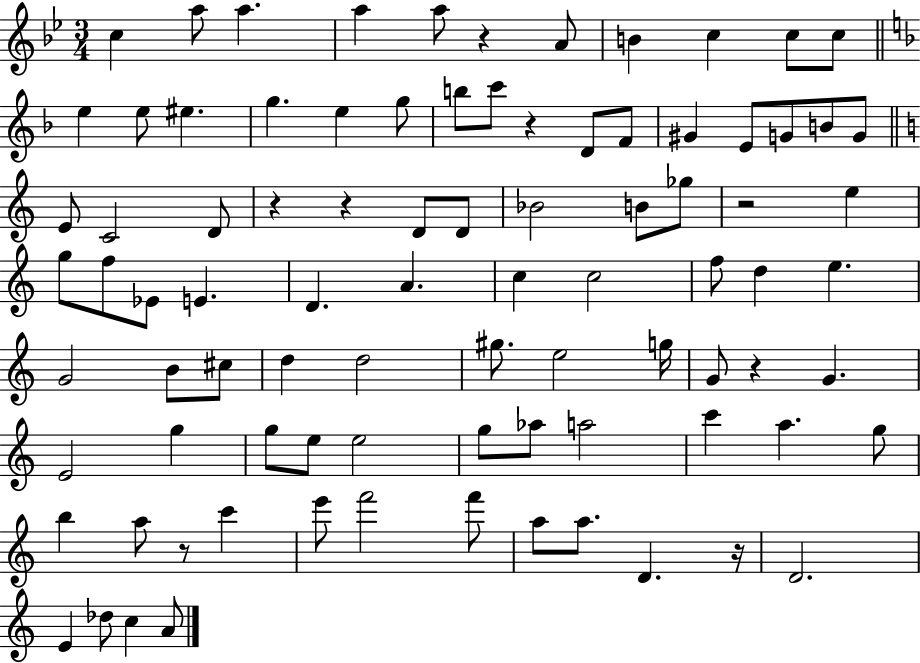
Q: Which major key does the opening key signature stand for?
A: Bb major